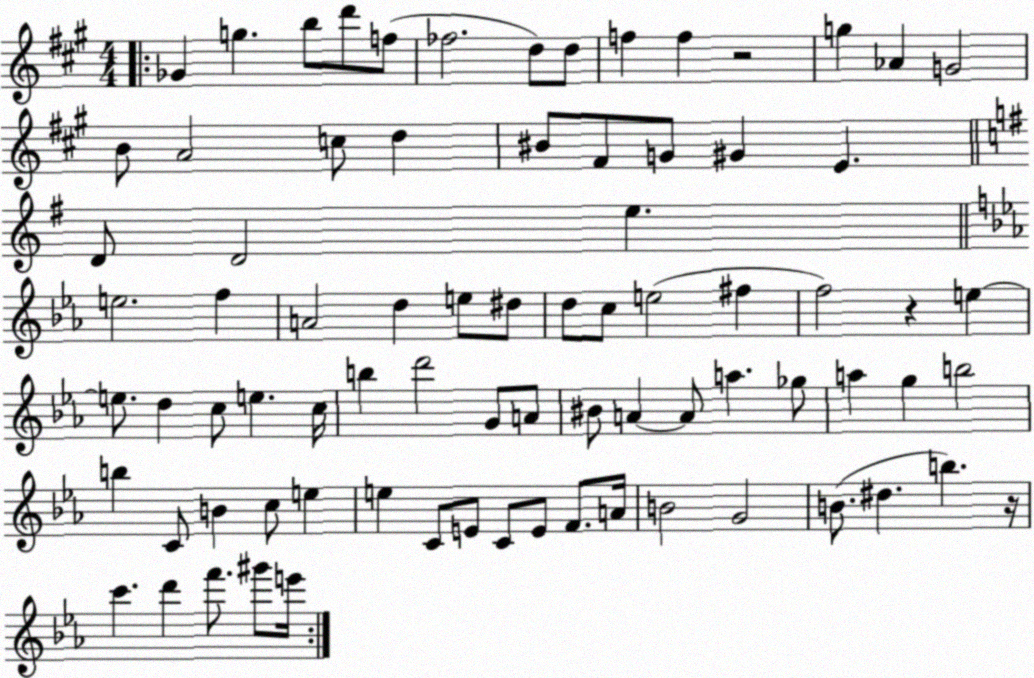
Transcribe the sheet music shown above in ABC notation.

X:1
T:
M:4/4
L:1/8
K:A
|: _G2 =g3 b d' (=f | _f6 d) d | =f2 =f2 z4 | =g2 _A2 =G4 |
B A4 =c d2 | ^B F =G ^G2 E3 ||
K:G
D D4 e3 ||
K:Eb
=e6 f2 | =A4 d2 =e ^d | d c (=e4 ^f2 | f4) z2 =e2- |
=e3/2 d2 c =e3 c/2 | =b2 d'4 G =A | ^B =A2- =A =a3 _g | =a2 g2 =b4 |
=b2 C =B2 c =e2 | =e2 C =E C =E F3/2 =A/2 | =B4 G4 | (=B3/2 ^d3 =b3) z/2 |
c'3 d'2 f'3/2 ^g' =e'/2 :|